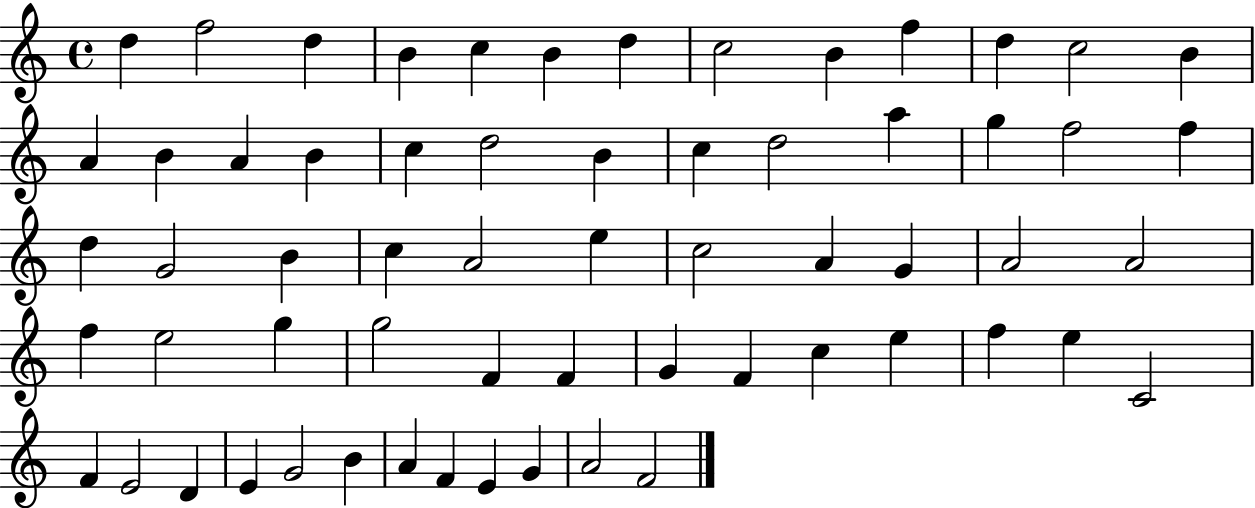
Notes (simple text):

D5/q F5/h D5/q B4/q C5/q B4/q D5/q C5/h B4/q F5/q D5/q C5/h B4/q A4/q B4/q A4/q B4/q C5/q D5/h B4/q C5/q D5/h A5/q G5/q F5/h F5/q D5/q G4/h B4/q C5/q A4/h E5/q C5/h A4/q G4/q A4/h A4/h F5/q E5/h G5/q G5/h F4/q F4/q G4/q F4/q C5/q E5/q F5/q E5/q C4/h F4/q E4/h D4/q E4/q G4/h B4/q A4/q F4/q E4/q G4/q A4/h F4/h